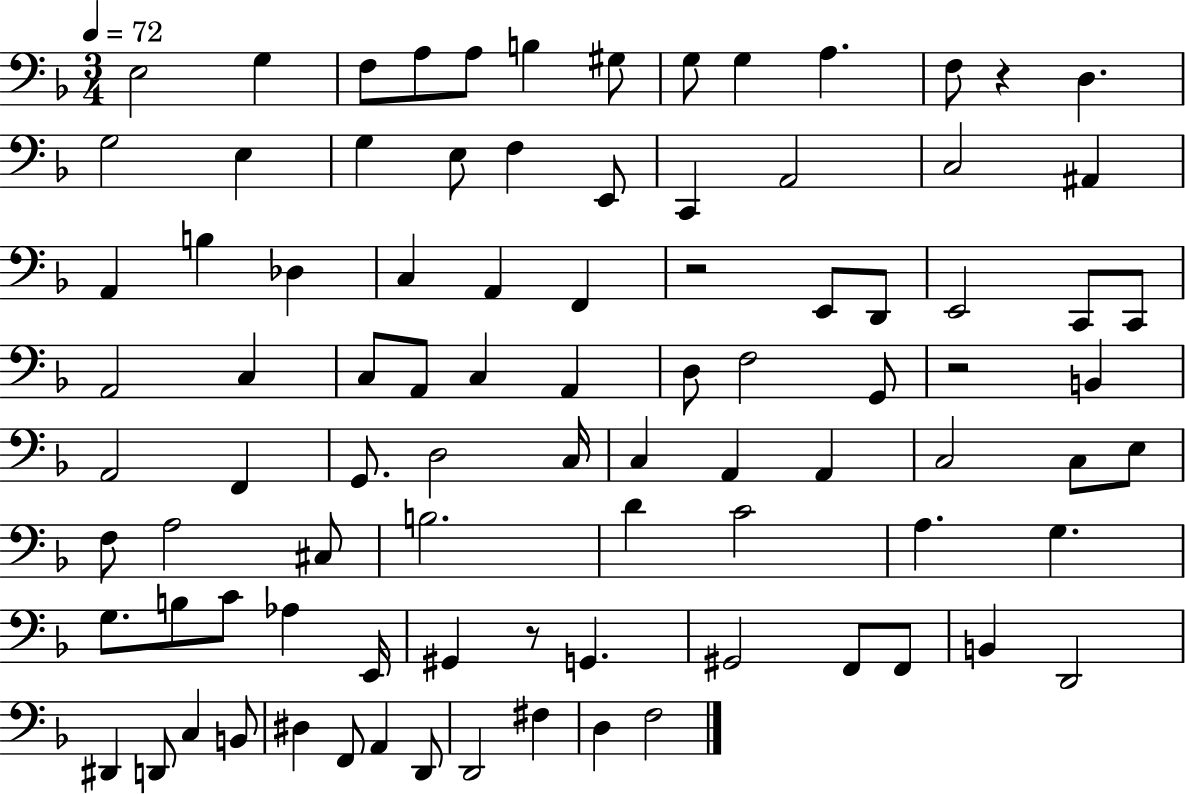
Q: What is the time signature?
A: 3/4